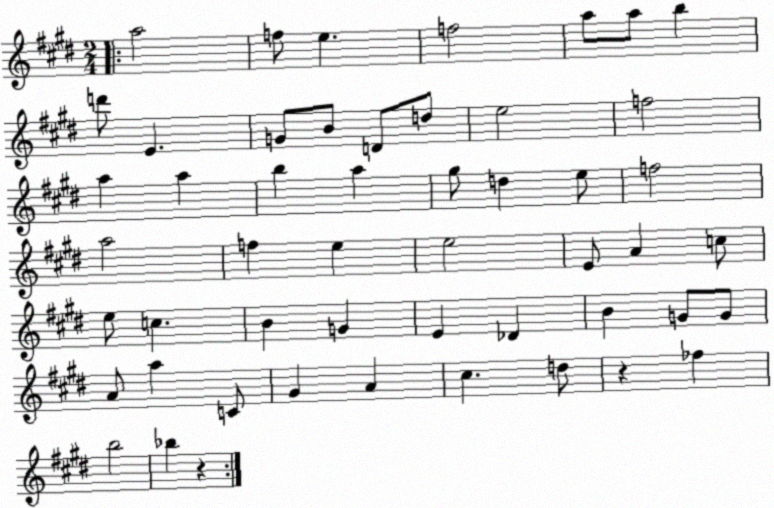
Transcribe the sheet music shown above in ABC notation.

X:1
T:
M:2/4
L:1/8
K:E
|: a4 | =f e3 | =f4 | a a b2 |
=d' E3 | =G B =D =d | e4 | =f4 |
a2 a2 | b2 a2 | g =d2 e | =f4 |
a4 | =f2 e2 | e4 | E A2 =c |
e =c3 | B2 =G2 | E2 _D2 | B2 =G =G |
A a2 =C | G2 A2 | c3 =d | z2 _f2 |
b4 | _b2 z2 :|